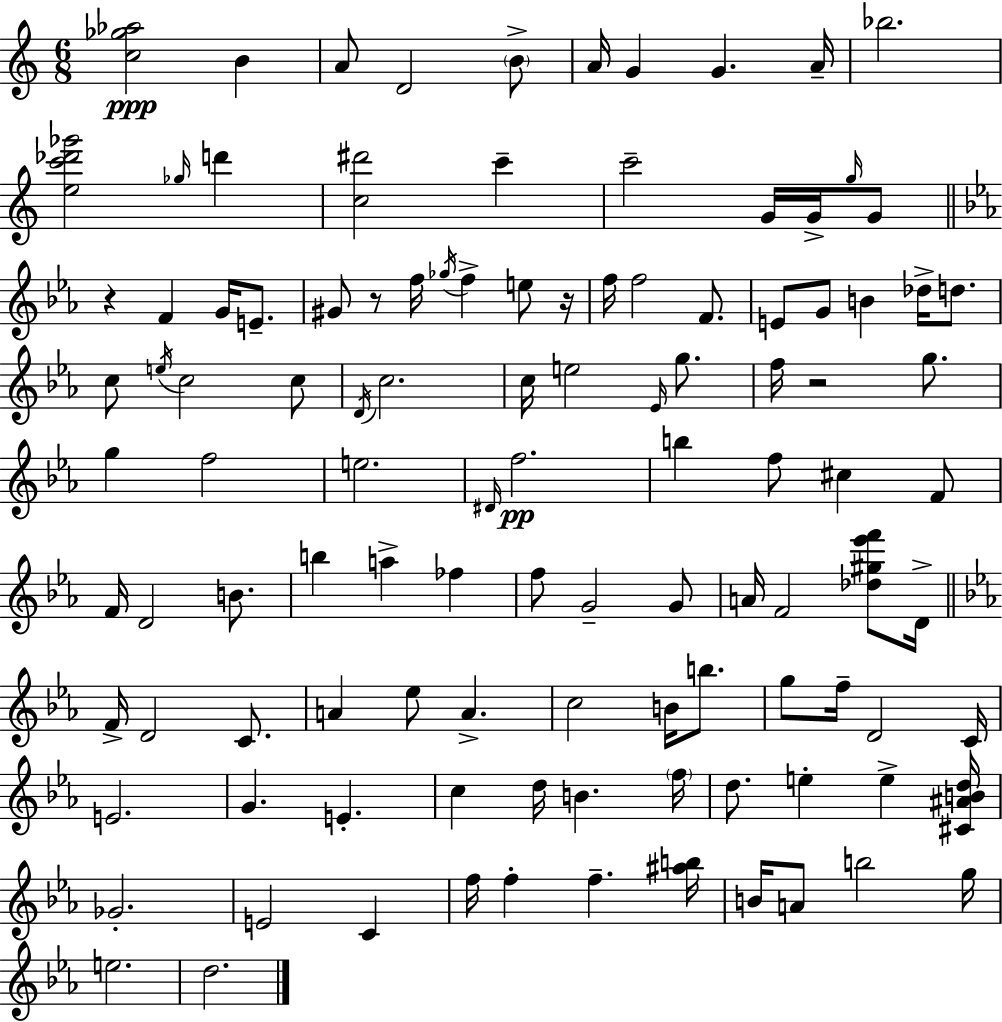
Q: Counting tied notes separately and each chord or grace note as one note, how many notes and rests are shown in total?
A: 111